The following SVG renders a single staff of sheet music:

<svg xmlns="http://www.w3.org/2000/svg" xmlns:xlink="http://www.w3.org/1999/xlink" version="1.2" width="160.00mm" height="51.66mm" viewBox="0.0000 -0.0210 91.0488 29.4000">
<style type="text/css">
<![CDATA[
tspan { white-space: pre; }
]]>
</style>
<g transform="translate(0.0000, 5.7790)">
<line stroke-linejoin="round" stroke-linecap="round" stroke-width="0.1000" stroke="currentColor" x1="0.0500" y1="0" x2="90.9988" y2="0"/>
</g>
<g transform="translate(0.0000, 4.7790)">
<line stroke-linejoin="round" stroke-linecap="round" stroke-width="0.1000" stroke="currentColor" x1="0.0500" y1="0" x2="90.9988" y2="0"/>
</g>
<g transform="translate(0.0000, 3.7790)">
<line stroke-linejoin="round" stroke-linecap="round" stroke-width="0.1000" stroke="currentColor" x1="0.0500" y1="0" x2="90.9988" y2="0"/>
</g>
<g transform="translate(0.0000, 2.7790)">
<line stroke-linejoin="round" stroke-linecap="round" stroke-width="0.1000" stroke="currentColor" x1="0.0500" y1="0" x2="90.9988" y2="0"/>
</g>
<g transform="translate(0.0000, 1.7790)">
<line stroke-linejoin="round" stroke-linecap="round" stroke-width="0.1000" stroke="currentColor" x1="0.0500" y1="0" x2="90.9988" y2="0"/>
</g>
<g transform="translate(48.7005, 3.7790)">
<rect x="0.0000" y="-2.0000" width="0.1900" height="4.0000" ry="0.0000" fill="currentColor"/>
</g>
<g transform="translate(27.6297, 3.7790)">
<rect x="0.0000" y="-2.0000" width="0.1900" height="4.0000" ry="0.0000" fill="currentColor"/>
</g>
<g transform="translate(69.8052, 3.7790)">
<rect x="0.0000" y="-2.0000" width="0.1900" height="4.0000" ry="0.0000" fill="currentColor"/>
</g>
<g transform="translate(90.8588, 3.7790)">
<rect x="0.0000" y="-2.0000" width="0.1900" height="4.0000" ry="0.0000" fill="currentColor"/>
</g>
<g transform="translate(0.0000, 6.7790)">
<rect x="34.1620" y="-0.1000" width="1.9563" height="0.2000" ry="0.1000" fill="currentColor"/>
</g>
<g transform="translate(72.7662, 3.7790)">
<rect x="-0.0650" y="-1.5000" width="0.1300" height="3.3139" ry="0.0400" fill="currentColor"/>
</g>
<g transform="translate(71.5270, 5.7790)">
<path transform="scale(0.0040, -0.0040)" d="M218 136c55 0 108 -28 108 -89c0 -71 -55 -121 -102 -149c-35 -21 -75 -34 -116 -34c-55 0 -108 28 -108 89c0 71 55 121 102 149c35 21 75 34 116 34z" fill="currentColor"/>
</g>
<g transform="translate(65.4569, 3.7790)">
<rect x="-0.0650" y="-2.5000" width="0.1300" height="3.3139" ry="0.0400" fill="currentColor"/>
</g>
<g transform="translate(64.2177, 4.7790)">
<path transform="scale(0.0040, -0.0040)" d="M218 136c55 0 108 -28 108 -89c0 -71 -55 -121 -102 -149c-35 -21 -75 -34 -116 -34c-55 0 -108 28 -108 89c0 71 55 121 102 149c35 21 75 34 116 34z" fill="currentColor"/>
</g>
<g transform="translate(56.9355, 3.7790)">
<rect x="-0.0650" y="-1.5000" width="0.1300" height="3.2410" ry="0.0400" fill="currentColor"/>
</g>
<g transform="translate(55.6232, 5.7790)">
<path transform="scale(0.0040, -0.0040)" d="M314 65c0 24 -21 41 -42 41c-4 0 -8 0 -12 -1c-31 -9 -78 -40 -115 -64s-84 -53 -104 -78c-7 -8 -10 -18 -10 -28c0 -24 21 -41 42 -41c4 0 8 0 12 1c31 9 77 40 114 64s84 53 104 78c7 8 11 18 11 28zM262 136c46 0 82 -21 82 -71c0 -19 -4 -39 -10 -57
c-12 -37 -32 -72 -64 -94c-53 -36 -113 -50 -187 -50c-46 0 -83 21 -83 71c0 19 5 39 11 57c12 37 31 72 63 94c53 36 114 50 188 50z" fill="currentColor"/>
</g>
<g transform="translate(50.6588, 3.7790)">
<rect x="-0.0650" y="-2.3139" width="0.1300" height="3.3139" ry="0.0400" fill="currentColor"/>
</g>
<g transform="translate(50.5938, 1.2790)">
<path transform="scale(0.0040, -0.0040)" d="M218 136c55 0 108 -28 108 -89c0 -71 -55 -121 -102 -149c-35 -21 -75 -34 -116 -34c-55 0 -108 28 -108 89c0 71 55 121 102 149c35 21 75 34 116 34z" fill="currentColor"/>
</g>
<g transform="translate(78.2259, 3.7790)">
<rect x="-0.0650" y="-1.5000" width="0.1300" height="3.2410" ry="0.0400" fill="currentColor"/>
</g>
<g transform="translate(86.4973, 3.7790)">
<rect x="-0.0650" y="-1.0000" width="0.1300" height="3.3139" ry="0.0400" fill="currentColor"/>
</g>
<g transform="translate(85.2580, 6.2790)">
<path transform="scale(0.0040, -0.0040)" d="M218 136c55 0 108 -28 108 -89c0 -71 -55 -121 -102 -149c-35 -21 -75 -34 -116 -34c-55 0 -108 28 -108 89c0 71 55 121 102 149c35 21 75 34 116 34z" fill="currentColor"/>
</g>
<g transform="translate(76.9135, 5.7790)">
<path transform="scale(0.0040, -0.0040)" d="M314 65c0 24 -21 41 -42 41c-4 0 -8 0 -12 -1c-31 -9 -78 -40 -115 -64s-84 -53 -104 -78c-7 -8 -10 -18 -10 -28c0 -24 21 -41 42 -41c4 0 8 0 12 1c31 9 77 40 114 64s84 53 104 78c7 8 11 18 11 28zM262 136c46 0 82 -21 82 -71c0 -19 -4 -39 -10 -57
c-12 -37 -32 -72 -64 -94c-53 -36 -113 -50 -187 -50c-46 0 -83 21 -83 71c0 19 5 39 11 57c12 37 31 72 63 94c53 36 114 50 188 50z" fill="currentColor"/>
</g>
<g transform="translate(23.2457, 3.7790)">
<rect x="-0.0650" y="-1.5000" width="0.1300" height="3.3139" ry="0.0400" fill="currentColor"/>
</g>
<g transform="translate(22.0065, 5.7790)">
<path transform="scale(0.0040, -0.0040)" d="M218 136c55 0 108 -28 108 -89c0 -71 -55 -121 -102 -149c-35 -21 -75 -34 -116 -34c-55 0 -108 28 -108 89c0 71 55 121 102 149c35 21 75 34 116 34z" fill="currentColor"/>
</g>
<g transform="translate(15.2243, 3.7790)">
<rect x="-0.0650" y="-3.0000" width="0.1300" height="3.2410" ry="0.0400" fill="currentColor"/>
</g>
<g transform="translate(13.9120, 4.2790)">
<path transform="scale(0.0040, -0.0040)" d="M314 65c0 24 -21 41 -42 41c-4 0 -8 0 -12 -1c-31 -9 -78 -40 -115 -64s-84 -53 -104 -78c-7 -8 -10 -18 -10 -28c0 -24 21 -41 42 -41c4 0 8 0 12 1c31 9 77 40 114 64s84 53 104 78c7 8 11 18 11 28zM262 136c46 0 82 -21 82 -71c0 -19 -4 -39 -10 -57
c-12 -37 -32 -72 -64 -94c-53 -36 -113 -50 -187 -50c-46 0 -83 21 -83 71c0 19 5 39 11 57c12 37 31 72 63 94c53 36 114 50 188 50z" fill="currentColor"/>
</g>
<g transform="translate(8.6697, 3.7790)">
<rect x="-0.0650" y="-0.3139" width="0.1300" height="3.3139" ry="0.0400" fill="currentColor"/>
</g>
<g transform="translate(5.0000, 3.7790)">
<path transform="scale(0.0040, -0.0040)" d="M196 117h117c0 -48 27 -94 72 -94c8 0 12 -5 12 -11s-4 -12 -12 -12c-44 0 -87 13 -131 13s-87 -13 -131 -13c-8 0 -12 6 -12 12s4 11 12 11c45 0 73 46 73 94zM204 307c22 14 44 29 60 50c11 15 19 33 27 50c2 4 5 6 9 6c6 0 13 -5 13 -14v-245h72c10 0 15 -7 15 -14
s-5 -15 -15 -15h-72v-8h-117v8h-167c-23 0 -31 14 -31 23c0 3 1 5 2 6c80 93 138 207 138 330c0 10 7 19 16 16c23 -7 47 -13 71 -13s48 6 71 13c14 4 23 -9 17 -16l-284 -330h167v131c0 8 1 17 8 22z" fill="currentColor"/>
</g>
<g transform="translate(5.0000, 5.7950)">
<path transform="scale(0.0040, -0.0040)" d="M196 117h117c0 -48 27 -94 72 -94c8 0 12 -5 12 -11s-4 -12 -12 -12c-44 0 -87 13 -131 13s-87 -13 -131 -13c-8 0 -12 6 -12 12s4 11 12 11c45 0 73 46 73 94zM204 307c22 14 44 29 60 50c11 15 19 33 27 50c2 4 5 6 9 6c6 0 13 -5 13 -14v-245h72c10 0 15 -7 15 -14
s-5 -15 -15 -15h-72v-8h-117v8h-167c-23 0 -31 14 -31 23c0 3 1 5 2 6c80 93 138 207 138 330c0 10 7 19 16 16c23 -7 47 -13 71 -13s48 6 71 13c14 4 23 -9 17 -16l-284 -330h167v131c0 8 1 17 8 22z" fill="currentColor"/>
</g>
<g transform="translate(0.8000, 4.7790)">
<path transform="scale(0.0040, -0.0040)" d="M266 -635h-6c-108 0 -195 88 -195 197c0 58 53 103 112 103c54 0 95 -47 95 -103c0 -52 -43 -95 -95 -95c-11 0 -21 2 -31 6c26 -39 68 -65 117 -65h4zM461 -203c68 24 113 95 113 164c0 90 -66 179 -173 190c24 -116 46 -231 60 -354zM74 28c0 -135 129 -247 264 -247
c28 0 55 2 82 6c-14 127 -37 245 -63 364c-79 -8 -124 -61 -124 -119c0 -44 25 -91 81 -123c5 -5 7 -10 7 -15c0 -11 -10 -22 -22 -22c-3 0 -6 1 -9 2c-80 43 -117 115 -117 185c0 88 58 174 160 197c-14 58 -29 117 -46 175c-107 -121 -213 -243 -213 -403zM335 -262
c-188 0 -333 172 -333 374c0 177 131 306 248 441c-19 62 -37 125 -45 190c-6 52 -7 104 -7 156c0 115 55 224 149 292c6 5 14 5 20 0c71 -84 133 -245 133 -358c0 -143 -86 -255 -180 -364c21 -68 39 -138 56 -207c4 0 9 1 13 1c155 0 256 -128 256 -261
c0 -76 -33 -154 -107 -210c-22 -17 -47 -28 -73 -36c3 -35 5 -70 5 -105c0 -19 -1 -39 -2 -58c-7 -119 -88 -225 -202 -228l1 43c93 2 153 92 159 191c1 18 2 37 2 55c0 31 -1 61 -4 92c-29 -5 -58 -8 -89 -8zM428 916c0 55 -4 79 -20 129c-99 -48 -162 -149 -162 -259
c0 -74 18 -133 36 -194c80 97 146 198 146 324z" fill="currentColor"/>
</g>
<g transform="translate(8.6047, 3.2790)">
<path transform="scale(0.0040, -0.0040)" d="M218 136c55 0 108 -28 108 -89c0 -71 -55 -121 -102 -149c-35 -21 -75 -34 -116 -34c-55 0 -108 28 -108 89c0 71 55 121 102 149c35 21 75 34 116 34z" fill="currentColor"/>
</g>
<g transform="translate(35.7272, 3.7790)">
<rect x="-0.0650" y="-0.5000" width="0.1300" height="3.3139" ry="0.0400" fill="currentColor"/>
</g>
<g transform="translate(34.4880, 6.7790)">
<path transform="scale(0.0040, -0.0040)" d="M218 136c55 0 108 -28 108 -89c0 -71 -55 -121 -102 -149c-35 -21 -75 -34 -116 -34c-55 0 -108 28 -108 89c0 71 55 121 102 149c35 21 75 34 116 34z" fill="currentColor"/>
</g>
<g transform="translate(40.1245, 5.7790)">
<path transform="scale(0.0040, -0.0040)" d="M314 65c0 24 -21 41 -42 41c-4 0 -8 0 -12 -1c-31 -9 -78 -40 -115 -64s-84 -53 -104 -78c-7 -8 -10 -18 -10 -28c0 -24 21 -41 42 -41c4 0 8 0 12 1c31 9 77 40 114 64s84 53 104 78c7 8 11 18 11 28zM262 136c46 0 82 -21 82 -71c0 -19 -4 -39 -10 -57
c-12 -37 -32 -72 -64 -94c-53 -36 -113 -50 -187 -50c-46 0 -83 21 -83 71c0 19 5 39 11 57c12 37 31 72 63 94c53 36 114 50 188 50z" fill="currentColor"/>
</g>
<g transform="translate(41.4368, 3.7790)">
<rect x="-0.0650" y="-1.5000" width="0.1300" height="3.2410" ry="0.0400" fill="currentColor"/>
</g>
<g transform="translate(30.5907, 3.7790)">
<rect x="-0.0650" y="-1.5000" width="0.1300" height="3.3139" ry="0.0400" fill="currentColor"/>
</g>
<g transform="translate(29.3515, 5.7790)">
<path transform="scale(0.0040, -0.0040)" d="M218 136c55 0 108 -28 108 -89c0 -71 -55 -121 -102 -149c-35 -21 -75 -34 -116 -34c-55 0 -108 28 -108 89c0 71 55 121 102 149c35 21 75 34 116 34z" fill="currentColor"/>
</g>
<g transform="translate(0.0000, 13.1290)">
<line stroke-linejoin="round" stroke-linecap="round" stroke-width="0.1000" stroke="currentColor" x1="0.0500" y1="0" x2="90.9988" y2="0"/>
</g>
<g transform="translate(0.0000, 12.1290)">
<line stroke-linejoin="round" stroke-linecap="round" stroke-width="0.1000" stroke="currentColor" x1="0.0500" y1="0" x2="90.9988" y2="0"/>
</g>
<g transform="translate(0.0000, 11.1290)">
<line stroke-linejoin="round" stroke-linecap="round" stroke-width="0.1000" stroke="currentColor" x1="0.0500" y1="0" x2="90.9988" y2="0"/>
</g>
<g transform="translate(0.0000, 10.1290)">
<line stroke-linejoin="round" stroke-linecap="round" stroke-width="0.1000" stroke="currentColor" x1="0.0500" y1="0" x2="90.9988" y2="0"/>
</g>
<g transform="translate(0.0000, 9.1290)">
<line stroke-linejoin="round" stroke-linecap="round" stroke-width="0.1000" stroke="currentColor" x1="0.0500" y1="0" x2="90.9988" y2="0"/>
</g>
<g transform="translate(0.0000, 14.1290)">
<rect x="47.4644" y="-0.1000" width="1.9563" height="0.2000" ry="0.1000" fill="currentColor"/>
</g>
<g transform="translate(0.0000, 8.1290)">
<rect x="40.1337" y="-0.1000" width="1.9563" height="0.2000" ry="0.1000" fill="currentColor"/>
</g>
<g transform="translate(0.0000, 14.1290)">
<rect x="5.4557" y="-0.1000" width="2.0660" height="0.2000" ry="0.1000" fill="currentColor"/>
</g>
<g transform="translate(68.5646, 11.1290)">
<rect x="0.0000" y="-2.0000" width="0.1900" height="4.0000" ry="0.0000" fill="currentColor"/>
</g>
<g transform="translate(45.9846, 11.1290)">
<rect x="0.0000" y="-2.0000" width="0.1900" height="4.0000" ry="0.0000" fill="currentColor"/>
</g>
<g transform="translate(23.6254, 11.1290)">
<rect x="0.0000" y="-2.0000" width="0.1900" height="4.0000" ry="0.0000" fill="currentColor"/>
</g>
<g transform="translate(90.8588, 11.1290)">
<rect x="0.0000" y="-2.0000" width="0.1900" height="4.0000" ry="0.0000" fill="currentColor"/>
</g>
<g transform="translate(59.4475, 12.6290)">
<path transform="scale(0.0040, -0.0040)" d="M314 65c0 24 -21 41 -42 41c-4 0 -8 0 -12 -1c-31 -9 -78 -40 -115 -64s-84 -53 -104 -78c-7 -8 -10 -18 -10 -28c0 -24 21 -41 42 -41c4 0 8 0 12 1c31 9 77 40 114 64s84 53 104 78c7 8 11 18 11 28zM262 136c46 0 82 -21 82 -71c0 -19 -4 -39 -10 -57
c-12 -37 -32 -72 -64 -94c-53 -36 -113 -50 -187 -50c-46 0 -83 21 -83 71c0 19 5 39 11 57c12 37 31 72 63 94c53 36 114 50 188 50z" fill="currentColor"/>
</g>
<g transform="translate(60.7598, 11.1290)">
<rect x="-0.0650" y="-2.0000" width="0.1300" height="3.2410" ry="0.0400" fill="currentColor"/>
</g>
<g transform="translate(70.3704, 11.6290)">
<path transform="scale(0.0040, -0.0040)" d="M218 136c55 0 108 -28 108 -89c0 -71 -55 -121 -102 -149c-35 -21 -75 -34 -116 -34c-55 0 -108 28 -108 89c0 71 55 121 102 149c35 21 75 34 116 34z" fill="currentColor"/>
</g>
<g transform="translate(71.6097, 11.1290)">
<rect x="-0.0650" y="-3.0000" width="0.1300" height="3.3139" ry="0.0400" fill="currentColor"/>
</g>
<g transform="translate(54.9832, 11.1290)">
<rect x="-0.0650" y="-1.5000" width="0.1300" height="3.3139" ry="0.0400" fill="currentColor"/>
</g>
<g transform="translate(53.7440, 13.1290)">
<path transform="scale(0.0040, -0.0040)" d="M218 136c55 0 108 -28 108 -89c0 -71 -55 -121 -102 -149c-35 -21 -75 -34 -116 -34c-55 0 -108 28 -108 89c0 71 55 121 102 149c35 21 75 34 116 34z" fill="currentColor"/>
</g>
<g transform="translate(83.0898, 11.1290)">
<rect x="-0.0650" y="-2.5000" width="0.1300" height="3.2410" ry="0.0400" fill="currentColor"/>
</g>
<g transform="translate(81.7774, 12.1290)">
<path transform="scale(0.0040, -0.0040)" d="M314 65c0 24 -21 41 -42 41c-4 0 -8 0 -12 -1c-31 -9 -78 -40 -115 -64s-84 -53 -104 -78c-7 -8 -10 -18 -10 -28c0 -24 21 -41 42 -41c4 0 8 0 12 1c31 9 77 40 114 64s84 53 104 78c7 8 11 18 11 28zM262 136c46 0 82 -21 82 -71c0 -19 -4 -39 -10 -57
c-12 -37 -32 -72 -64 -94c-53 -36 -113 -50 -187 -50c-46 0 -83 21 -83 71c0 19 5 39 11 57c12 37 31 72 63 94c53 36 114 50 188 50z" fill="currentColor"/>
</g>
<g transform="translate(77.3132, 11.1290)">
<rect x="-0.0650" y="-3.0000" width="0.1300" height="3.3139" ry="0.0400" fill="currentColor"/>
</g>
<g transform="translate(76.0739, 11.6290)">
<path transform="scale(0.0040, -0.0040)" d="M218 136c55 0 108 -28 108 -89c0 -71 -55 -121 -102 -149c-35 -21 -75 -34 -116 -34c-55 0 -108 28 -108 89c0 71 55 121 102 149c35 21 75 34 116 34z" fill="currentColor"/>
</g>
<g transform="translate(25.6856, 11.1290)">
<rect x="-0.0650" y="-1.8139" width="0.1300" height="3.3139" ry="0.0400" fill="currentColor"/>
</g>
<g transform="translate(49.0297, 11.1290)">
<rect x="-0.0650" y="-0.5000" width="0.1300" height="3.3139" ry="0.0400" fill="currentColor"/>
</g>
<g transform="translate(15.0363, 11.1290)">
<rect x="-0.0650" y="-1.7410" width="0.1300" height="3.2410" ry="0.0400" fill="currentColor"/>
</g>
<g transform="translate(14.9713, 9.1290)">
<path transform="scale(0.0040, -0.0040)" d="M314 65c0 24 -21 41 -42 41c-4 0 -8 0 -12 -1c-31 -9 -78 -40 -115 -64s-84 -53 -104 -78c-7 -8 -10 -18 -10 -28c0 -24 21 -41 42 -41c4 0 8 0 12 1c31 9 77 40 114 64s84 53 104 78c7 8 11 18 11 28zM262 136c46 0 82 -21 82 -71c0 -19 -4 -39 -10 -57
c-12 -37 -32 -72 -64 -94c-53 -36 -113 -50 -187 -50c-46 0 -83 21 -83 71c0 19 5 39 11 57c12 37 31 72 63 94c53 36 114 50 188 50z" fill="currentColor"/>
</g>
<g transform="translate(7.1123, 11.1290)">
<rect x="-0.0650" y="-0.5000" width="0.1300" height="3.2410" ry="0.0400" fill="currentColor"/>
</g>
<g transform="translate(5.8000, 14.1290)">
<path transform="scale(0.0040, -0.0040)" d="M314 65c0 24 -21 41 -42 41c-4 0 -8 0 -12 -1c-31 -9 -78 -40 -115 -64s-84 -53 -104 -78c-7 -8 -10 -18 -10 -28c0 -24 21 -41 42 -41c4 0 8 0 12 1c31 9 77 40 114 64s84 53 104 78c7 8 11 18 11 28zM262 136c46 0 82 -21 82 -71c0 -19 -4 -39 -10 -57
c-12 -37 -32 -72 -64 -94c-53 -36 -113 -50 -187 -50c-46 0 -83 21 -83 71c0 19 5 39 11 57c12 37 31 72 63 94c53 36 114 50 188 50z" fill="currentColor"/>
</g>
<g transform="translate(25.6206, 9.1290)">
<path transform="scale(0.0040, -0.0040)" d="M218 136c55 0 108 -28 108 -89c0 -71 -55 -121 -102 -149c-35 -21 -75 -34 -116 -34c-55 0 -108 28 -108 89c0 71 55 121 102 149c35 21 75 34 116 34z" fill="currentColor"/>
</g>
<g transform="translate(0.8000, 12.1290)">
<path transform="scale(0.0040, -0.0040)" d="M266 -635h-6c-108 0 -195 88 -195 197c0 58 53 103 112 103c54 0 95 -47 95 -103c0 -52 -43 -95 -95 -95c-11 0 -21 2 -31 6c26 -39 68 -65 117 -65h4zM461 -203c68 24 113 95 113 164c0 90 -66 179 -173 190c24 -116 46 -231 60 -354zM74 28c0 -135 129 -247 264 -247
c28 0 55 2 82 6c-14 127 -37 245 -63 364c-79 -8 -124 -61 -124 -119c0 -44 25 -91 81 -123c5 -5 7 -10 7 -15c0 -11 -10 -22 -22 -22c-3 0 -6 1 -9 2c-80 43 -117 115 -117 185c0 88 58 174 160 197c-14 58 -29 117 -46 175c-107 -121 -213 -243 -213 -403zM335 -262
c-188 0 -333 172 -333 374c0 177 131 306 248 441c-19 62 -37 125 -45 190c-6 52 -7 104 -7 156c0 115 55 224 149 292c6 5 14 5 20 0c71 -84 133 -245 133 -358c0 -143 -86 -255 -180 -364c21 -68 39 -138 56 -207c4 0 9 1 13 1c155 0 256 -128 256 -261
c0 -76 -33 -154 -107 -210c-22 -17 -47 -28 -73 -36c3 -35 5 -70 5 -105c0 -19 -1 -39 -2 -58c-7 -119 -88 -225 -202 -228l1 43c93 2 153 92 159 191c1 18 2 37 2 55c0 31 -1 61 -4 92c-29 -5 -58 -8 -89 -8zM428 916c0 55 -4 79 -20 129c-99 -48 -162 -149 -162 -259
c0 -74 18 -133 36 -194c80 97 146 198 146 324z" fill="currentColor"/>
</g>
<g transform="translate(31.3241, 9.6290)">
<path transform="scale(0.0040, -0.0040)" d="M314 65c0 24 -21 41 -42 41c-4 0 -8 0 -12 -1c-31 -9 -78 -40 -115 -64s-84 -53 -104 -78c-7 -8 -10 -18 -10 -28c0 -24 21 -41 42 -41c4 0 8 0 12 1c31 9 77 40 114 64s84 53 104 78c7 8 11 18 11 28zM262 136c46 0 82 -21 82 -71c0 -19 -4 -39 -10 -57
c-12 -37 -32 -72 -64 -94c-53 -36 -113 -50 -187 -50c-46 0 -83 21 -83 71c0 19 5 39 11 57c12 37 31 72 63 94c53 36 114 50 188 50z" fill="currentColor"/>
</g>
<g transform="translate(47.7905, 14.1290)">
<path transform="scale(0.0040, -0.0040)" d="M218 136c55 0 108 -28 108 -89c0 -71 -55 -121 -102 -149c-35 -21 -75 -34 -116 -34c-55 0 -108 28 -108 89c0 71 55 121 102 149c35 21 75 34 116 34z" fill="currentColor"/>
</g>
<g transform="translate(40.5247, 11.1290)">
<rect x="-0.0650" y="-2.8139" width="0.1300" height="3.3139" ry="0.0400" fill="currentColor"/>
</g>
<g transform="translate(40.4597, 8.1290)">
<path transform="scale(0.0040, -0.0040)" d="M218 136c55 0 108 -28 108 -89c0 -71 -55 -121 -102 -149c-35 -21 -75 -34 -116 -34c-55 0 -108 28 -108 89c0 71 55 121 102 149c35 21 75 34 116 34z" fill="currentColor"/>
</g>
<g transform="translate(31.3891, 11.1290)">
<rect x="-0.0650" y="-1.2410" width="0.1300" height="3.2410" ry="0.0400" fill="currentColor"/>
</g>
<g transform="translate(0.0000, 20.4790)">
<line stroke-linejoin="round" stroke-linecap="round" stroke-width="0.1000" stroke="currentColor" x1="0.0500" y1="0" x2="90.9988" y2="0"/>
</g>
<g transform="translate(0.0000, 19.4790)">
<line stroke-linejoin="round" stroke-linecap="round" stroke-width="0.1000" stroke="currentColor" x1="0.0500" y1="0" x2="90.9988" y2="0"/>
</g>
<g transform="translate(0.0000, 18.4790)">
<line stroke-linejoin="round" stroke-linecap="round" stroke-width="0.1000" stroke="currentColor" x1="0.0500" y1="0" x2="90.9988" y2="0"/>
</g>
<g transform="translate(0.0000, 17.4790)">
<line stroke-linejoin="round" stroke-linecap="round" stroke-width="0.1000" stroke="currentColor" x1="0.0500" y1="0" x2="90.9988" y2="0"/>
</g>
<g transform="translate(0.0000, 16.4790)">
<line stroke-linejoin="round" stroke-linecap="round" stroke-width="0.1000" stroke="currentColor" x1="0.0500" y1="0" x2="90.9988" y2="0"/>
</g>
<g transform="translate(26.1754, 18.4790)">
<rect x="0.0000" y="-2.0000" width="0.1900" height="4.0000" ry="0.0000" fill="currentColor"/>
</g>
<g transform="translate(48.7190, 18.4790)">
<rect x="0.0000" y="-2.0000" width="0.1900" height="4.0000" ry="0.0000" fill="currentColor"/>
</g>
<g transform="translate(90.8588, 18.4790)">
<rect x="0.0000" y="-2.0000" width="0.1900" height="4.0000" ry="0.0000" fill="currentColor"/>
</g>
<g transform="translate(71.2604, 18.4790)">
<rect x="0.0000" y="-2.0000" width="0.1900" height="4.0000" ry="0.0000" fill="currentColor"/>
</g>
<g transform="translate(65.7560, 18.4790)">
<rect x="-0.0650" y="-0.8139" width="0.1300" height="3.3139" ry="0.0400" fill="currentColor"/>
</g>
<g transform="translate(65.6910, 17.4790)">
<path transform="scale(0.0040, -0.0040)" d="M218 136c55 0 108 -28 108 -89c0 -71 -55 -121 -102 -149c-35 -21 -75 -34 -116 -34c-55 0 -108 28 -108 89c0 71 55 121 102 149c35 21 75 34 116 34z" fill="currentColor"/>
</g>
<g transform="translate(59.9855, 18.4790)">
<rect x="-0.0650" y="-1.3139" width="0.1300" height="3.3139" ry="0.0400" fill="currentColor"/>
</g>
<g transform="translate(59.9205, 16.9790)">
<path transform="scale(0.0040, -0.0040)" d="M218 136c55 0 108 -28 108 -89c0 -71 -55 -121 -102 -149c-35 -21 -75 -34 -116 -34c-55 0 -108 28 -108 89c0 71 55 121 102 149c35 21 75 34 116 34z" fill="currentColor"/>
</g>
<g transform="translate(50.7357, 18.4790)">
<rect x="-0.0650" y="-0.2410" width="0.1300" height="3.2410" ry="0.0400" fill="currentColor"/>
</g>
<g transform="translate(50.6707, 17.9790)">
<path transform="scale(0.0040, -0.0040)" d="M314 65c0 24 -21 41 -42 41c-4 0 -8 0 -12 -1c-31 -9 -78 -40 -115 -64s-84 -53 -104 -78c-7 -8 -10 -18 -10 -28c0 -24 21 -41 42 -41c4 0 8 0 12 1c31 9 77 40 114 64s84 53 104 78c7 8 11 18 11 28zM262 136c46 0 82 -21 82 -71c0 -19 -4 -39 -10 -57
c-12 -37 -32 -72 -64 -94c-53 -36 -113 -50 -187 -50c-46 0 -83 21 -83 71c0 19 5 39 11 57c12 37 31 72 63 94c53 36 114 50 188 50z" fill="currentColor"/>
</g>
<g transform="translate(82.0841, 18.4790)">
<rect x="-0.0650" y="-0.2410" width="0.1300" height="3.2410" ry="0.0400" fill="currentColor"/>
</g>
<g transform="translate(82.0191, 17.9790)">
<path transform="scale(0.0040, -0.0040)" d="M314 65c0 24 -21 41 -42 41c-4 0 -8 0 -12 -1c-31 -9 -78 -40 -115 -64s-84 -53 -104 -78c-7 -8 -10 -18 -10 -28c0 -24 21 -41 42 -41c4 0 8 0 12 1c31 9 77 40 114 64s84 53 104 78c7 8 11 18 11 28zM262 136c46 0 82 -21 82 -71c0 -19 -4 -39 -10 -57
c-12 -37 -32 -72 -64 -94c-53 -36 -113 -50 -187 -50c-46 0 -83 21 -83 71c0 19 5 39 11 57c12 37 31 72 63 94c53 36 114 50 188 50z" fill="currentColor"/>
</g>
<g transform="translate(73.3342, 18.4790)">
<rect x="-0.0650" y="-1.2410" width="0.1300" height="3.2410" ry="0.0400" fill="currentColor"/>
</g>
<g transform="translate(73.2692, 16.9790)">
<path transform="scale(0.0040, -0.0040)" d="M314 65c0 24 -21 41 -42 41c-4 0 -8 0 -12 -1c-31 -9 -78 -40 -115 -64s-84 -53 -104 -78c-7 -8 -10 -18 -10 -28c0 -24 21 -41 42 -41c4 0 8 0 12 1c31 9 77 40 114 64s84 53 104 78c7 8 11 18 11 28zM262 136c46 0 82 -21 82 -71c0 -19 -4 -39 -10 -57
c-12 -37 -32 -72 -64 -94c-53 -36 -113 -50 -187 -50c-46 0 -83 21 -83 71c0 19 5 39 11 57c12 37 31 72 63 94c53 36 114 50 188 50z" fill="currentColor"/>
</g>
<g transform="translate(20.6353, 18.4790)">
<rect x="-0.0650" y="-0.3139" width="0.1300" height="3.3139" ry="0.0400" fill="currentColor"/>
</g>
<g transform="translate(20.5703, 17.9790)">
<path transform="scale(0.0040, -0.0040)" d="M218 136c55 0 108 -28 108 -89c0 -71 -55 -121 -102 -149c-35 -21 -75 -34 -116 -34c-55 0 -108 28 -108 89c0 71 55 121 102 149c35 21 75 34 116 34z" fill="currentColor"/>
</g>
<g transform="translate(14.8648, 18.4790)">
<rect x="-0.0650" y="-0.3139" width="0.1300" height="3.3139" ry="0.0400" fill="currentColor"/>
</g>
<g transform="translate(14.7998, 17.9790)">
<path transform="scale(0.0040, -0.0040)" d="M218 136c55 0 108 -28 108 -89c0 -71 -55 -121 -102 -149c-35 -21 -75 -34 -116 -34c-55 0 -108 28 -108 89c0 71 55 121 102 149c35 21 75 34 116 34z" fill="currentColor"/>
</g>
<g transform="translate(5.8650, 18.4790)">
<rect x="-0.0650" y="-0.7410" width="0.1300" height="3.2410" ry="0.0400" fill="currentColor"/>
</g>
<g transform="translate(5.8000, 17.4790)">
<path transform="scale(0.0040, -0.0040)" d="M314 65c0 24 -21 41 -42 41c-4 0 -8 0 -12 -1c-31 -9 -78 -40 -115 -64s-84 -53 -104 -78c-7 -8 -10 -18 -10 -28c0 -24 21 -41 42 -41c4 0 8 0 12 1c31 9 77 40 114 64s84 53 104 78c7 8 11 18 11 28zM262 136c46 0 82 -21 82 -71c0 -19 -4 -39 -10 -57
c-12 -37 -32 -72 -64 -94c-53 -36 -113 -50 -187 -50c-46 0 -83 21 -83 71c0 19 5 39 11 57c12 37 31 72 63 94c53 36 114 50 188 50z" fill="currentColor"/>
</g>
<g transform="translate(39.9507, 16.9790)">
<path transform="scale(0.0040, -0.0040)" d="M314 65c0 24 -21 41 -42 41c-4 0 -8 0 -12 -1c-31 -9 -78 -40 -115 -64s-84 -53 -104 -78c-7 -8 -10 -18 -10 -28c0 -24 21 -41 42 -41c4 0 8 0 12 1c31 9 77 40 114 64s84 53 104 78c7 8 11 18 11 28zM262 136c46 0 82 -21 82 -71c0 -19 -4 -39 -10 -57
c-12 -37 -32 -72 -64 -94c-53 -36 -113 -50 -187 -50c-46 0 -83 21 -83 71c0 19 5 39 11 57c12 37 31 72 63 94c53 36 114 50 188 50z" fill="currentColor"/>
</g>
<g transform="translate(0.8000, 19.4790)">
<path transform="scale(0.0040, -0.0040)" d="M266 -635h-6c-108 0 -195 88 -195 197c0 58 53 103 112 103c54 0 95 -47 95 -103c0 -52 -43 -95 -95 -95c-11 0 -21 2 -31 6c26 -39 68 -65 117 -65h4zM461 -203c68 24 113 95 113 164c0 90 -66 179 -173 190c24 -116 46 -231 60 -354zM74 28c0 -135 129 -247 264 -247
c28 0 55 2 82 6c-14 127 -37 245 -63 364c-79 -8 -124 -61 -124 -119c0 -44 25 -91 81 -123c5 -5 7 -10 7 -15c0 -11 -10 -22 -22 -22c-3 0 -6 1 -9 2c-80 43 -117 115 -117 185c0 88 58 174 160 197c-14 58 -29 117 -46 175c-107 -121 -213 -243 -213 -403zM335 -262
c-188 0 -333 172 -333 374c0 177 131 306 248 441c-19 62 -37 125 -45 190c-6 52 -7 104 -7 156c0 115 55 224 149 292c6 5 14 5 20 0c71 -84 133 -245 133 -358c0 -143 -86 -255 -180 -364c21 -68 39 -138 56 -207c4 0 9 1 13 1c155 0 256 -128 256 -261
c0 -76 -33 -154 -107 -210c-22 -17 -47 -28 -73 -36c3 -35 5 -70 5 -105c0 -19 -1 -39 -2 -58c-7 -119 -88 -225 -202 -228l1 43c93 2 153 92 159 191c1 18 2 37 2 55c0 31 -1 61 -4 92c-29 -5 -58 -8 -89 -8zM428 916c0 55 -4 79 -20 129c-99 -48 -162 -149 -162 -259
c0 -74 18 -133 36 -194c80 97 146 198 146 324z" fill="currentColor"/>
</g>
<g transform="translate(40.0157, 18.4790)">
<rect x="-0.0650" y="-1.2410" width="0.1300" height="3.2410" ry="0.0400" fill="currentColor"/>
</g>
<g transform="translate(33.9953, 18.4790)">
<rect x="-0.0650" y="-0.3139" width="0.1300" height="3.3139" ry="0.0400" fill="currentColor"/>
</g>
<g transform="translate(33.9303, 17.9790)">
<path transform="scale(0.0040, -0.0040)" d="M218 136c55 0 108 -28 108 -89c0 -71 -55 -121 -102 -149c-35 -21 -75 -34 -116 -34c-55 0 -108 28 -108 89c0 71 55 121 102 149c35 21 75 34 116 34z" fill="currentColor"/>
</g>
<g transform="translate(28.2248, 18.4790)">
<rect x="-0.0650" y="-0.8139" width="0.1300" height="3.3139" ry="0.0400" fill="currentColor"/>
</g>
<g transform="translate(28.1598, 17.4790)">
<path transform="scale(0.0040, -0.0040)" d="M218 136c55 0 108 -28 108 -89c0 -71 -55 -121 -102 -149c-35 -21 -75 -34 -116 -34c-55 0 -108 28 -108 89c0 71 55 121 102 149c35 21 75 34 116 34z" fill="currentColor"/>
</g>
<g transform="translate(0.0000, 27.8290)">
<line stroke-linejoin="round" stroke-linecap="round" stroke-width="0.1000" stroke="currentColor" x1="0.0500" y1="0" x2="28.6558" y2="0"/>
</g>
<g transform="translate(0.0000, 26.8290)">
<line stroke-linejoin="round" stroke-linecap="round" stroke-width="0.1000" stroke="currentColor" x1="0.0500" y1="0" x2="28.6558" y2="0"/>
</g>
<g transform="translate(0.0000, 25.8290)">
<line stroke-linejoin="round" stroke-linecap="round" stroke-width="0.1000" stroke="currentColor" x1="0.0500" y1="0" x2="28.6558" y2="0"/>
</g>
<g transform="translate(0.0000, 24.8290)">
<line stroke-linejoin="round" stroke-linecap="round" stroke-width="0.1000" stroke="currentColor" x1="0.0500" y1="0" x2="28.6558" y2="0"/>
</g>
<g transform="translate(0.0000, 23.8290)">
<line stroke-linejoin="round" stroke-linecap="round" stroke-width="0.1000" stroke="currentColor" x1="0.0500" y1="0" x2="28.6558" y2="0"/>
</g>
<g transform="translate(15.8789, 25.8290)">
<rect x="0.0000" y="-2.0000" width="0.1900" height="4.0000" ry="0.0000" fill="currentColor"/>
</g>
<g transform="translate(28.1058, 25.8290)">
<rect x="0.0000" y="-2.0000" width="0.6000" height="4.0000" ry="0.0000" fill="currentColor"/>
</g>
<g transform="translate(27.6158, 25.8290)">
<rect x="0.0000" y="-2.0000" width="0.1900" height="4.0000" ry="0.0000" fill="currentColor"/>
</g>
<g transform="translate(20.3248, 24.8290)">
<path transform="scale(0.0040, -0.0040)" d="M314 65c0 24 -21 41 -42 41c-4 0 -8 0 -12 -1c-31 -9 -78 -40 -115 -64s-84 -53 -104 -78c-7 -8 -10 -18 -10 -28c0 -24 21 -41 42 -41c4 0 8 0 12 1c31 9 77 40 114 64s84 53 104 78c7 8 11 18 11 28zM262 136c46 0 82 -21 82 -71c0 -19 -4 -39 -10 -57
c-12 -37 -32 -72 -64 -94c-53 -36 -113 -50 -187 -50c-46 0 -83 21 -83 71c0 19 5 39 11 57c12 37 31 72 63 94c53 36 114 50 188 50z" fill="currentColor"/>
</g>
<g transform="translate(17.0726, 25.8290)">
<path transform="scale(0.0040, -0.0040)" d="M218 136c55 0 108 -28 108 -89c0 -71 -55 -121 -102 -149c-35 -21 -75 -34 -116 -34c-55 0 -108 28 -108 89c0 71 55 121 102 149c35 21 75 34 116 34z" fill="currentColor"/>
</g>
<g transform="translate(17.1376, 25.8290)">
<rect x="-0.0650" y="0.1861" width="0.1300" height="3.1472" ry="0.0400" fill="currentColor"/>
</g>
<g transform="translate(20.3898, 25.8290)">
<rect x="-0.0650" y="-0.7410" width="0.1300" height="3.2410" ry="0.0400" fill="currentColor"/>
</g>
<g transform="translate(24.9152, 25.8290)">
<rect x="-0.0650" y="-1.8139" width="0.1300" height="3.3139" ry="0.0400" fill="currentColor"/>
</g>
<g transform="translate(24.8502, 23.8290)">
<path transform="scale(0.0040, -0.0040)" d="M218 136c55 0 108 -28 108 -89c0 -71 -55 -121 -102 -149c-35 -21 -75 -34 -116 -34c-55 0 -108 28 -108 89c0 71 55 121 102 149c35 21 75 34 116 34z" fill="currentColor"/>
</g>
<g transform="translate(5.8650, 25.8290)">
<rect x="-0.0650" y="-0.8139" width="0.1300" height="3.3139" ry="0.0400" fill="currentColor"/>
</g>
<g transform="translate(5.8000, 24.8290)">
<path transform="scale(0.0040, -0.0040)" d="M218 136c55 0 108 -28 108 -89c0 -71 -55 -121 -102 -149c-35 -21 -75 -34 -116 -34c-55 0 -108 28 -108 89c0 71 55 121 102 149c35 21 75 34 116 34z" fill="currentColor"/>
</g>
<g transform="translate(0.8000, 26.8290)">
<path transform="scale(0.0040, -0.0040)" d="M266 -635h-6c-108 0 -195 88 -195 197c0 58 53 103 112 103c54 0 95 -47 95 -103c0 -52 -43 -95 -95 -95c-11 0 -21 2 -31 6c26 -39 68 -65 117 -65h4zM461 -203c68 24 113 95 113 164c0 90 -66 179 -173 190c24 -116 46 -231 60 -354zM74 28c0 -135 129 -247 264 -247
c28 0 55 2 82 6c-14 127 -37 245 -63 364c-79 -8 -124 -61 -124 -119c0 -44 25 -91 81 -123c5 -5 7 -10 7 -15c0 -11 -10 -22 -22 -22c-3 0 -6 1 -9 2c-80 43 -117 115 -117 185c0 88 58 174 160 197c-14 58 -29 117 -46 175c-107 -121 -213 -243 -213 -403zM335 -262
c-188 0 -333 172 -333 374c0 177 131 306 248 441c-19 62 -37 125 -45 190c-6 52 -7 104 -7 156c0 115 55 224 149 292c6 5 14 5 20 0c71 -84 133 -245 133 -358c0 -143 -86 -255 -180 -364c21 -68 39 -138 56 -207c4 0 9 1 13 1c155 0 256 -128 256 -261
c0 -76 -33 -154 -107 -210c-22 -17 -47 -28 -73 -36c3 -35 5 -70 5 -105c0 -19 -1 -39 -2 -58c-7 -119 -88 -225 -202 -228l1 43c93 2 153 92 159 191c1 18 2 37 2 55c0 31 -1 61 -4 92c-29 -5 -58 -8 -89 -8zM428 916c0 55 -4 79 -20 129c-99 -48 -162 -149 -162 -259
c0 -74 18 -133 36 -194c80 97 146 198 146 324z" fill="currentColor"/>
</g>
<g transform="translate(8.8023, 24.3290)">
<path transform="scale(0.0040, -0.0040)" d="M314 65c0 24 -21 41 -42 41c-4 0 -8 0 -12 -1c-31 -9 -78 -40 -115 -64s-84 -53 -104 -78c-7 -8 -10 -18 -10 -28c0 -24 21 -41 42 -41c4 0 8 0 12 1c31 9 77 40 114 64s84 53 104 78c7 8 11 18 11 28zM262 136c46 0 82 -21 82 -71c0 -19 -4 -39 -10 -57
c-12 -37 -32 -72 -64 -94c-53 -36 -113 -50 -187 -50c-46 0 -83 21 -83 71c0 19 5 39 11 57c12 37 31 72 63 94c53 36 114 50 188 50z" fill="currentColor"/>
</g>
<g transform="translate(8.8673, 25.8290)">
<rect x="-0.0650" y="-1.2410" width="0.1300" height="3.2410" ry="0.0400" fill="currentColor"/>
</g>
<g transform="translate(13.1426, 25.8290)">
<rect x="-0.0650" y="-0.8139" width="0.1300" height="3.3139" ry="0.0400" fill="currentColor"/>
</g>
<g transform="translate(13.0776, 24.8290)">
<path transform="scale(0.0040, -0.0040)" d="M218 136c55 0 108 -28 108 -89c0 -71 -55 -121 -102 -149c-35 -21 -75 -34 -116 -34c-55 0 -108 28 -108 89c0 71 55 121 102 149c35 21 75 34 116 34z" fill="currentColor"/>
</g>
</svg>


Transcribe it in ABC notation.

X:1
T:
M:4/4
L:1/8
K:C
c2 A4 E2 | E2 C2 E4 | g2 E4 G2 | E2 E4 D2 |
C4 f4 | f2 e4 a2 | C2 E2 F4 | A2 A2 G4 |
d4 c2 c2 | d2 c2 e4 | c4 e2 d2 | e4 c4 |
d2 e4 d2 | B2 d4 f2 |]